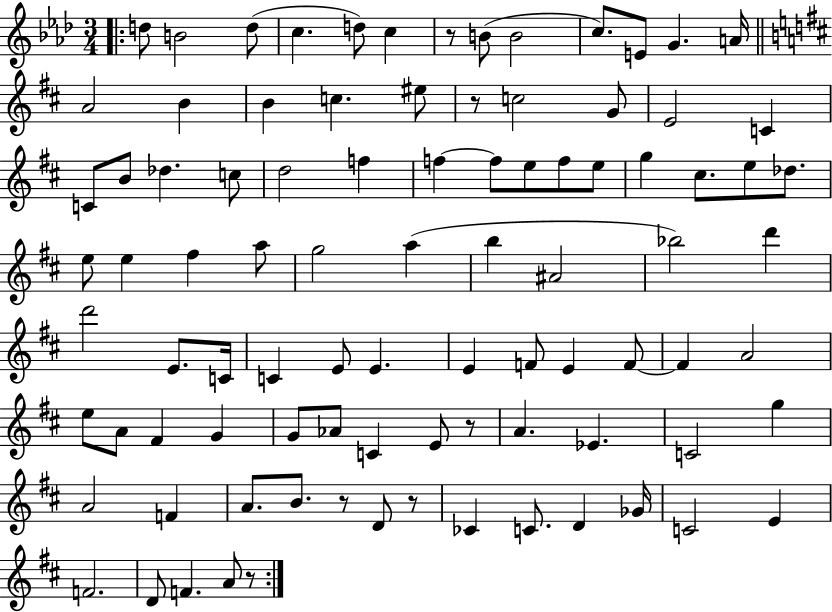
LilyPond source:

{
  \clef treble
  \numericTimeSignature
  \time 3/4
  \key aes \major
  \repeat volta 2 { \bar ".|:" d''8 b'2 d''8( | c''4. d''8) c''4 | r8 b'8( b'2 | c''8.) e'8 g'4. a'16 | \break \bar "||" \break \key b \minor a'2 b'4 | b'4 c''4. eis''8 | r8 c''2 g'8 | e'2 c'4 | \break c'8 b'8 des''4. c''8 | d''2 f''4 | f''4~ f''8 e''8 f''8 e''8 | g''4 cis''8. e''8 des''8. | \break e''8 e''4 fis''4 a''8 | g''2 a''4( | b''4 ais'2 | bes''2) d'''4 | \break d'''2 e'8. c'16 | c'4 e'8 e'4. | e'4 f'8 e'4 f'8~ | f'4 a'2 | \break e''8 a'8 fis'4 g'4 | g'8 aes'8 c'4 e'8 r8 | a'4. ees'4. | c'2 g''4 | \break a'2 f'4 | a'8. b'8. r8 d'8 r8 | ces'4 c'8. d'4 ges'16 | c'2 e'4 | \break f'2. | d'8 f'4. a'8 r8 | }
}